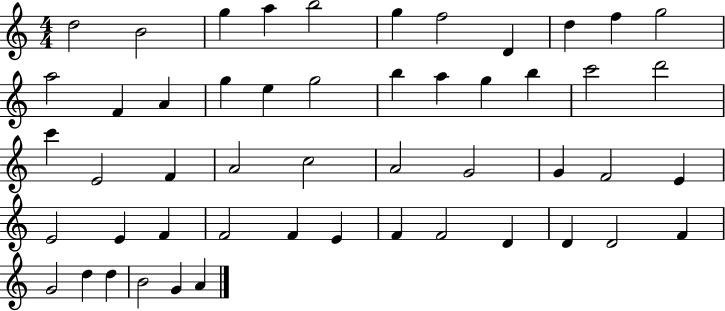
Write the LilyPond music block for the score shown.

{
  \clef treble
  \numericTimeSignature
  \time 4/4
  \key c \major
  d''2 b'2 | g''4 a''4 b''2 | g''4 f''2 d'4 | d''4 f''4 g''2 | \break a''2 f'4 a'4 | g''4 e''4 g''2 | b''4 a''4 g''4 b''4 | c'''2 d'''2 | \break c'''4 e'2 f'4 | a'2 c''2 | a'2 g'2 | g'4 f'2 e'4 | \break e'2 e'4 f'4 | f'2 f'4 e'4 | f'4 f'2 d'4 | d'4 d'2 f'4 | \break g'2 d''4 d''4 | b'2 g'4 a'4 | \bar "|."
}